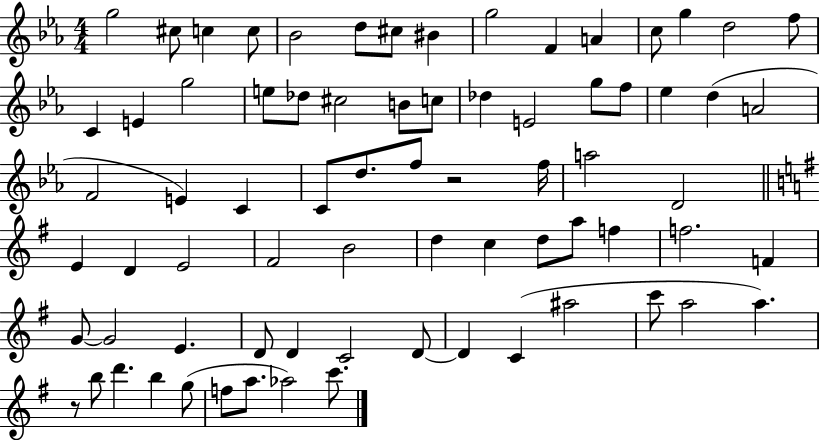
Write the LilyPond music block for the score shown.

{
  \clef treble
  \numericTimeSignature
  \time 4/4
  \key ees \major
  g''2 cis''8 c''4 c''8 | bes'2 d''8 cis''8 bis'4 | g''2 f'4 a'4 | c''8 g''4 d''2 f''8 | \break c'4 e'4 g''2 | e''8 des''8 cis''2 b'8 c''8 | des''4 e'2 g''8 f''8 | ees''4 d''4( a'2 | \break f'2 e'4) c'4 | c'8 d''8. f''8 r2 f''16 | a''2 d'2 | \bar "||" \break \key g \major e'4 d'4 e'2 | fis'2 b'2 | d''4 c''4 d''8 a''8 f''4 | f''2. f'4 | \break g'8~ g'2 e'4. | d'8 d'4 c'2 d'8~ | d'4 c'4( ais''2 | c'''8 a''2 a''4.) | \break r8 b''8 d'''4. b''4 g''8( | f''8 a''8. aes''2) c'''8. | \bar "|."
}